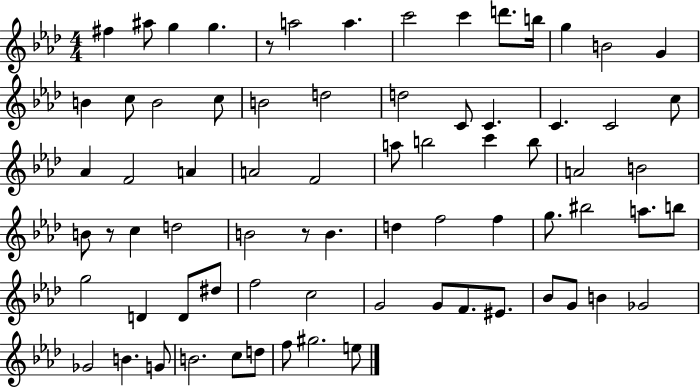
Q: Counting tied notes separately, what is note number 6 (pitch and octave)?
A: A5